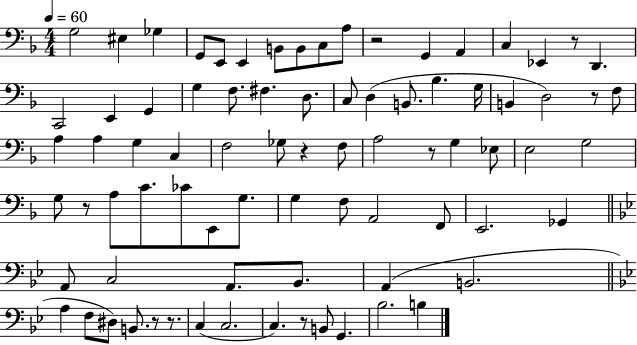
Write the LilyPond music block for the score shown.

{
  \clef bass
  \numericTimeSignature
  \time 4/4
  \key f \major
  \tempo 4 = 60
  g2 eis4 ges4 | g,8 e,8 e,4 b,8 b,8 c8 a8 | r2 g,4 a,4 | c4 ees,4 r8 d,4. | \break c,2 e,4 g,4 | g4 f8. fis4. d8. | c8 d4( b,8. bes4. g16 | b,4 d2) r8 f8 | \break a4 a4 g4 c4 | f2 ges8 r4 f8 | a2 r8 g4 ees8 | e2 g2 | \break g8 r8 a8 c'8. ces'8 e,8 g8. | g4 f8 a,2 f,8 | e,2. ges,4 | \bar "||" \break \key g \minor a,8 c2 a,8. bes,8. | a,4( b,2. | \bar "||" \break \key g \minor a4 f8 dis8) b,8. r8 r8. | c4( c2. | c4.) r8 b,8 g,4. | bes2. b4 | \break \bar "|."
}